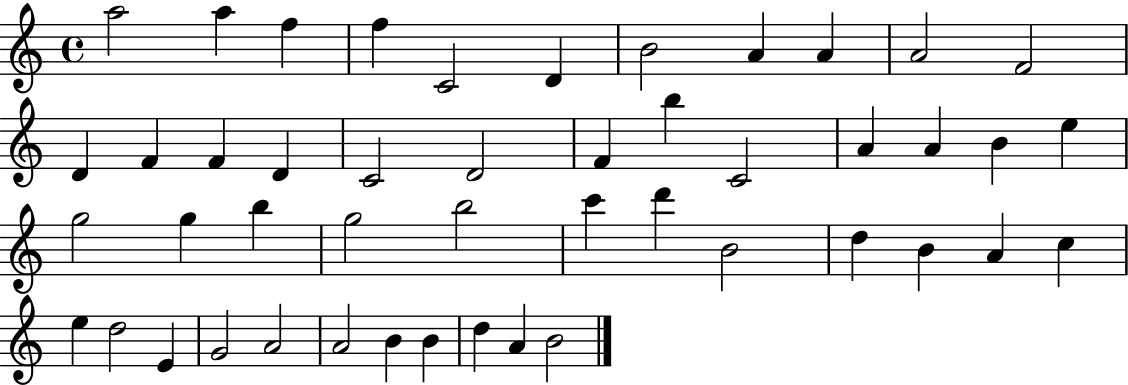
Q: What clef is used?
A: treble